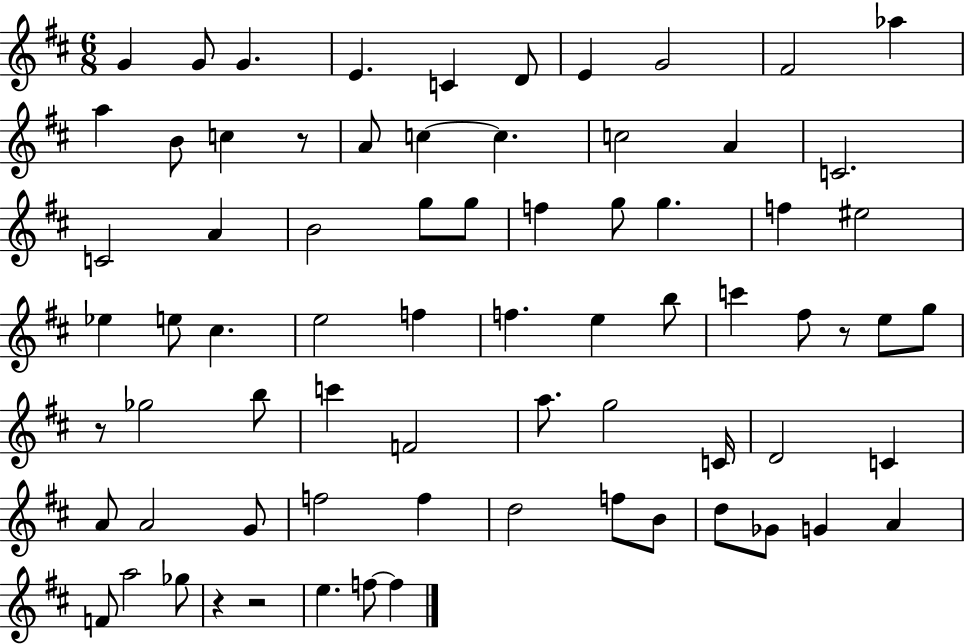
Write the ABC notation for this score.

X:1
T:
M:6/8
L:1/8
K:D
G2 G G3 | E3 =C2 D | E2 G4 | F4 _a2 |
a2 B =c2 z | A =c2- =c3 | =c4 A2 | =C6 |
=C4 A2 | B4 g g | =f2 g g3 | =f2 ^e4 |
_e2 =e c3 | e4 =f2 | =f3 e2 b | =c'2 f z e g |
z _g4 b | =c'2 =F4 | a3/2 g4 =C/2 | D4 =C2 |
A A4 G | =f4 =f2 | d4 =f B | d _G =G2 A2 |
=F a4 _g | z2 z4 | e3 =f- =f2 |]